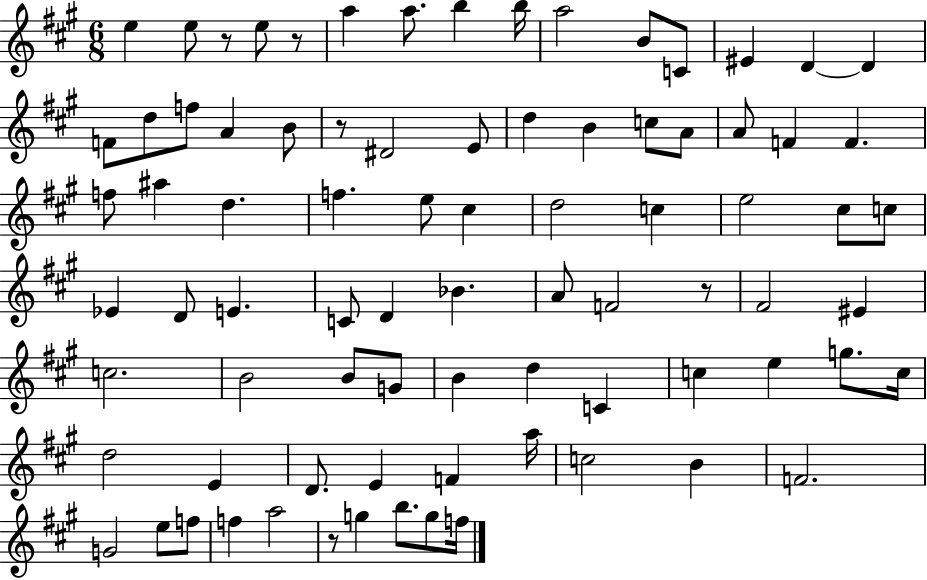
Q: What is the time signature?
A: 6/8